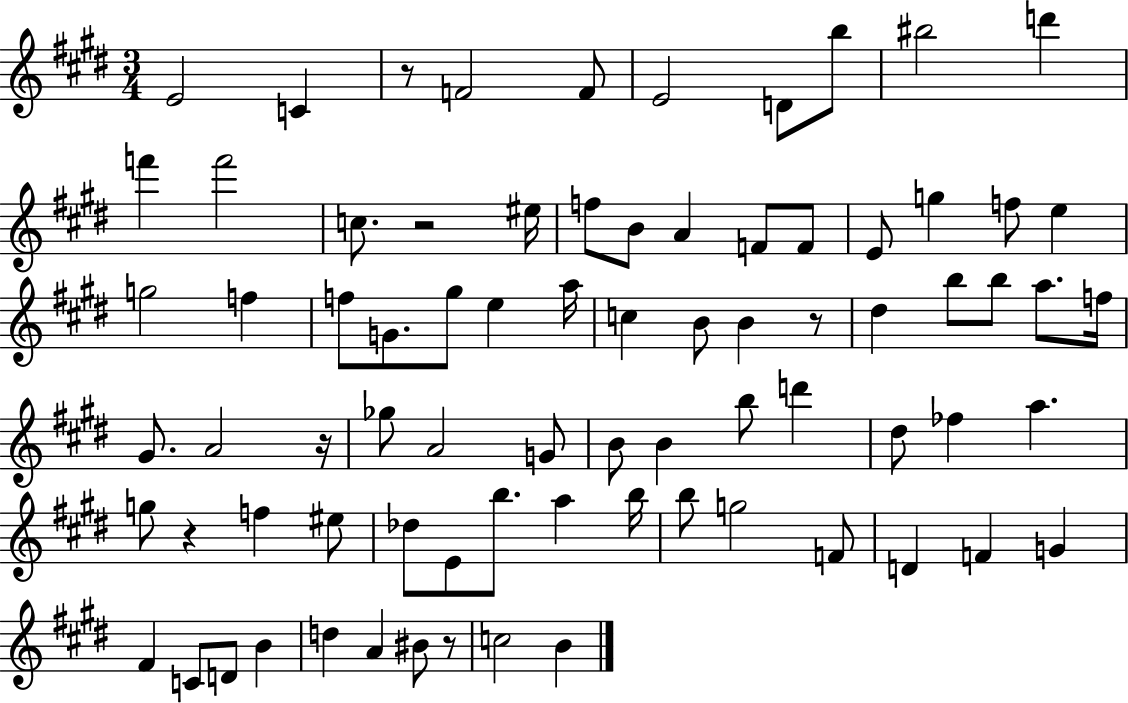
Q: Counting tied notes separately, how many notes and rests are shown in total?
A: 78